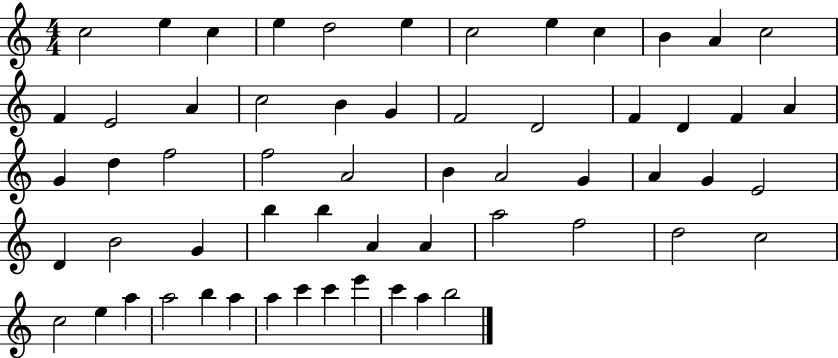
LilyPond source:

{
  \clef treble
  \numericTimeSignature
  \time 4/4
  \key c \major
  c''2 e''4 c''4 | e''4 d''2 e''4 | c''2 e''4 c''4 | b'4 a'4 c''2 | \break f'4 e'2 a'4 | c''2 b'4 g'4 | f'2 d'2 | f'4 d'4 f'4 a'4 | \break g'4 d''4 f''2 | f''2 a'2 | b'4 a'2 g'4 | a'4 g'4 e'2 | \break d'4 b'2 g'4 | b''4 b''4 a'4 a'4 | a''2 f''2 | d''2 c''2 | \break c''2 e''4 a''4 | a''2 b''4 a''4 | a''4 c'''4 c'''4 e'''4 | c'''4 a''4 b''2 | \break \bar "|."
}